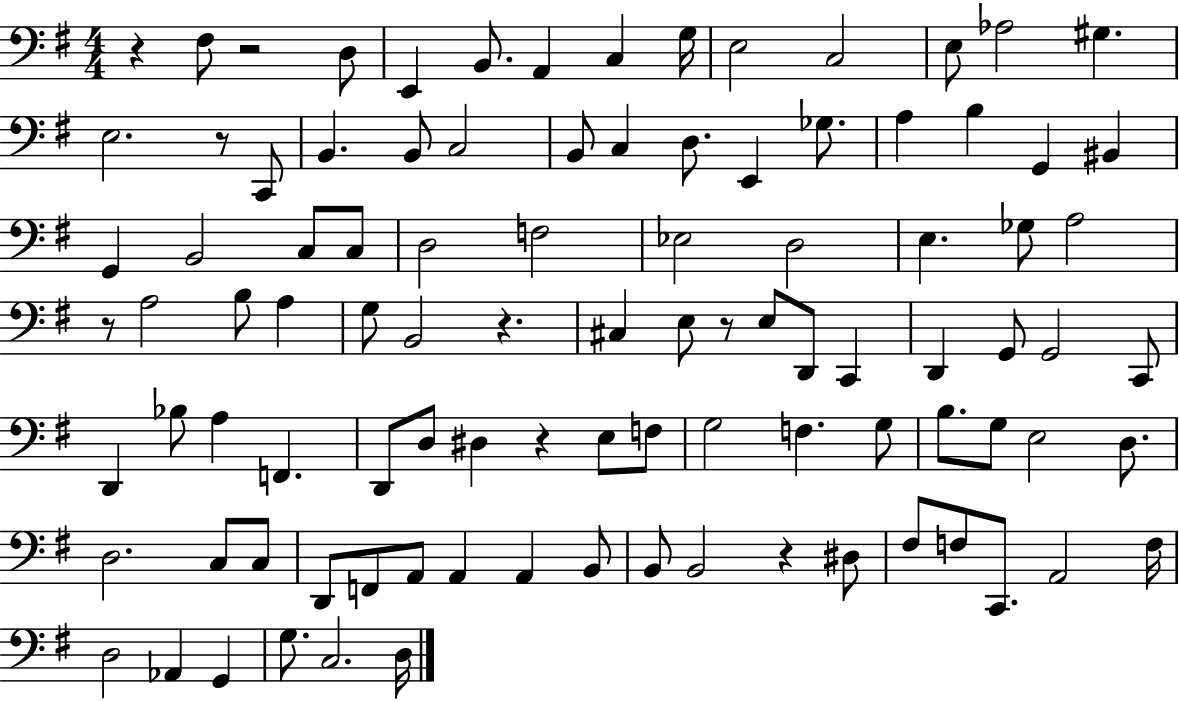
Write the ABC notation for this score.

X:1
T:
M:4/4
L:1/8
K:G clef=bass
z2 F, z4 D, | E,,2 B,,3/2 A,,2 C,2 G,/2 | E,4 C,4 | E, _A,4 ^G,3 |
E,6 z C,, | B,,3 B,, C,4 | B,, C,2 D,3/2 E,,2 _G,3/2 | A,2 B,2 G,,2 ^B,,2 |
G,,2 B,,4 C, C, | D,4 =F,4 | _E,4 D,4 | E,3 _G, A,4 |
z A,4 B, A,2 | G, B,,4 z3 | ^C,2 E, z E, D,, =C,,2 | D,,2 G,, G,,4 C,, |
D,,2 _B, A,2 =F,,3 | D,, D, ^D,2 z2 E, =F, | G,4 =F,3 G, | B,3/2 G, E,4 D,3/2 |
D,6 C, C, | D,, =F,, A,, A,,2 A,,2 B,, | B,, B,,4 z2 ^D, | F, =F, C,,3/2 A,,4 =F,/2 |
D,4 _A,,2 G,,2 | G,3/2 C,6 D,/2 |]